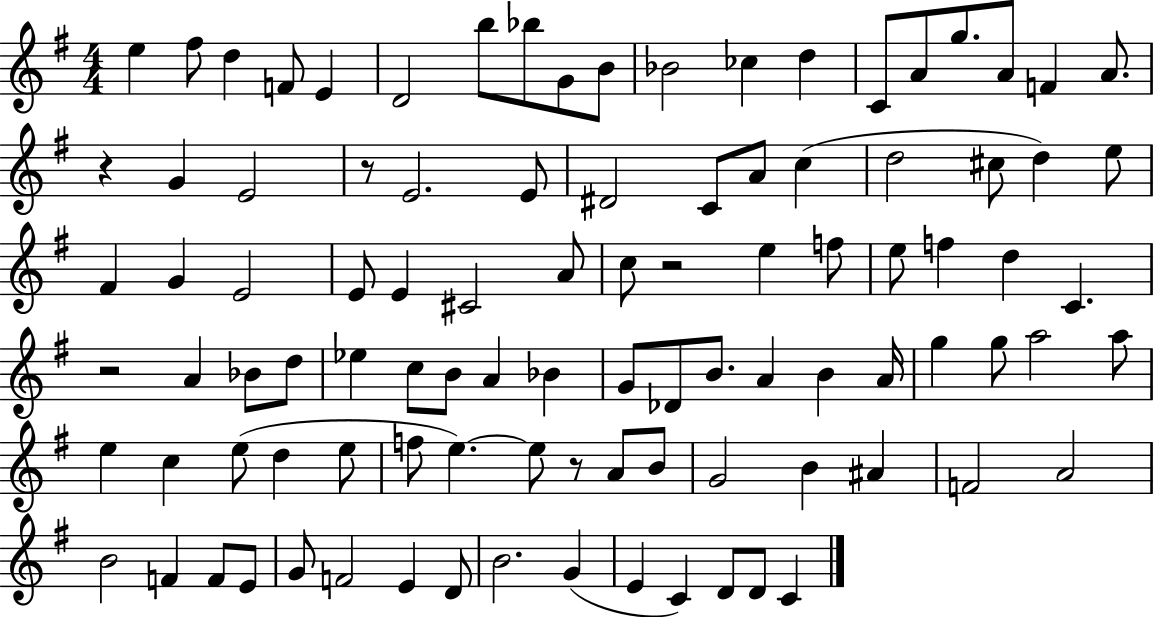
X:1
T:
M:4/4
L:1/8
K:G
e2 f d2 =F E2 | D4 b _b G =B | _B4 _c2 d2 | C A g3/2 A =F2 A3/2 |
z2 G2 E4 | z E6 E | ^D4 C A (c2 | d4 ^c d2) e |
F2 G2 E4 | E E2 ^C4 A | c z4 e2 =f | e =f2 d2 C3 |
z4 A2 _B d | _e2 c B A2 _B2 | G _D B3/2 A2 B2 A/2 | g2 g a4 a |
e2 c2 (e d2 e | =f e3-) e z A B | G4 B2 ^A2 | =F4 A4 |
B4 =F2 =F E | G =F4 E2 D | B6 (G2 | E2 C2) D D C2 |]